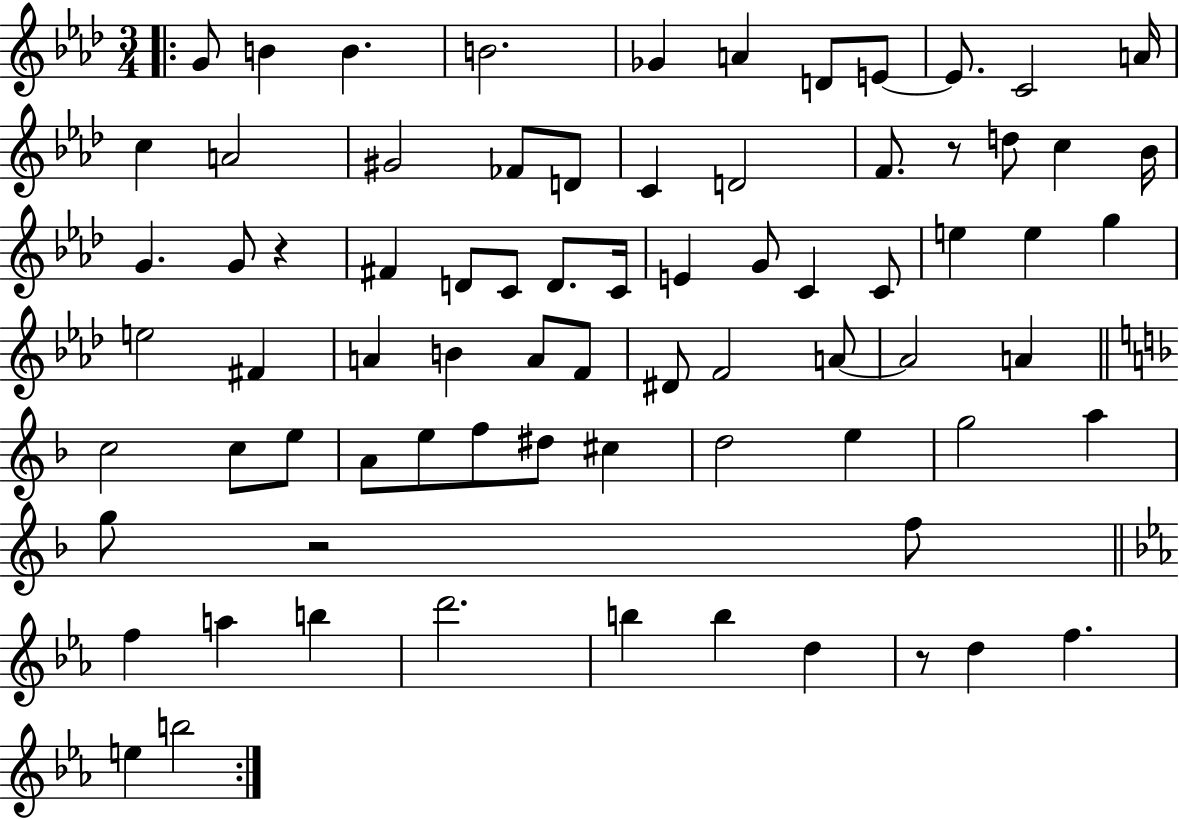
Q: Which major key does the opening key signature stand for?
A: Ab major